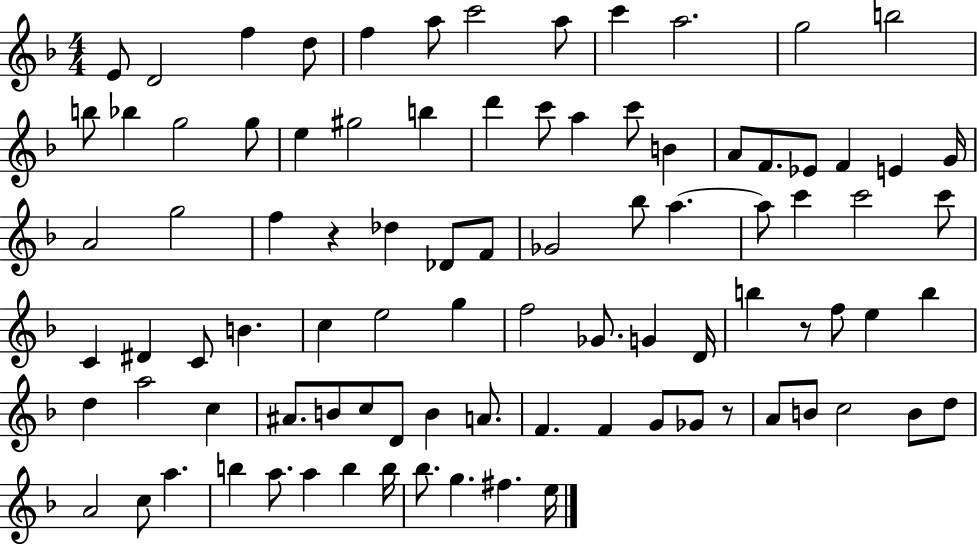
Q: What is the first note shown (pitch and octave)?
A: E4